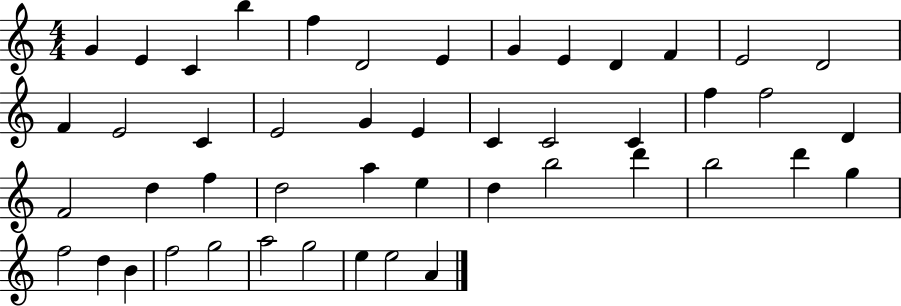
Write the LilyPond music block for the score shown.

{
  \clef treble
  \numericTimeSignature
  \time 4/4
  \key c \major
  g'4 e'4 c'4 b''4 | f''4 d'2 e'4 | g'4 e'4 d'4 f'4 | e'2 d'2 | \break f'4 e'2 c'4 | e'2 g'4 e'4 | c'4 c'2 c'4 | f''4 f''2 d'4 | \break f'2 d''4 f''4 | d''2 a''4 e''4 | d''4 b''2 d'''4 | b''2 d'''4 g''4 | \break f''2 d''4 b'4 | f''2 g''2 | a''2 g''2 | e''4 e''2 a'4 | \break \bar "|."
}